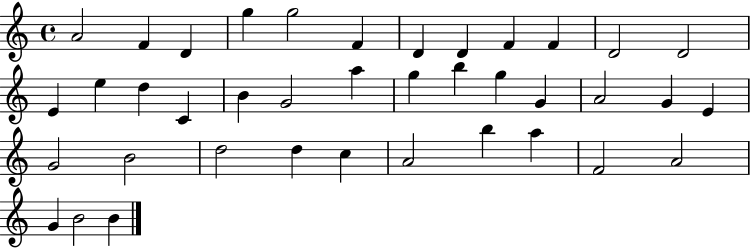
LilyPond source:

{
  \clef treble
  \time 4/4
  \defaultTimeSignature
  \key c \major
  a'2 f'4 d'4 | g''4 g''2 f'4 | d'4 d'4 f'4 f'4 | d'2 d'2 | \break e'4 e''4 d''4 c'4 | b'4 g'2 a''4 | g''4 b''4 g''4 g'4 | a'2 g'4 e'4 | \break g'2 b'2 | d''2 d''4 c''4 | a'2 b''4 a''4 | f'2 a'2 | \break g'4 b'2 b'4 | \bar "|."
}